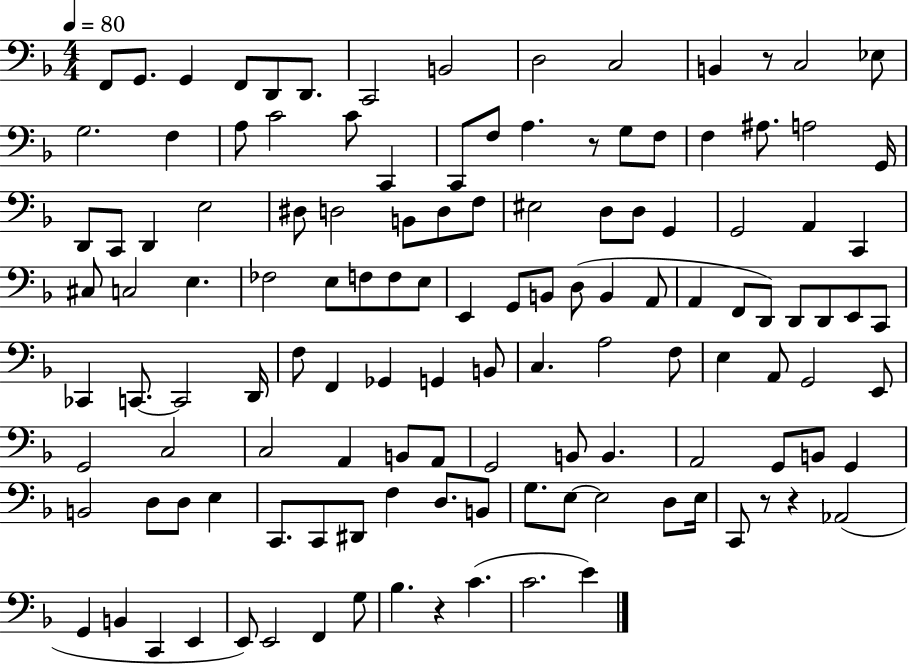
{
  \clef bass
  \numericTimeSignature
  \time 4/4
  \key f \major
  \tempo 4 = 80
  f,8 g,8. g,4 f,8 d,8 d,8. | c,2 b,2 | d2 c2 | b,4 r8 c2 ees8 | \break g2. f4 | a8 c'2 c'8 c,4 | c,8 f8 a4. r8 g8 f8 | f4 ais8. a2 g,16 | \break d,8 c,8 d,4 e2 | dis8 d2 b,8 d8 f8 | eis2 d8 d8 g,4 | g,2 a,4 c,4 | \break cis8 c2 e4. | fes2 e8 f8 f8 e8 | e,4 g,8 b,8 d8( b,4 a,8 | a,4 f,8 d,8) d,8 d,8 e,8 c,8 | \break ces,4 c,8.~ c,2 d,16 | f8 f,4 ges,4 g,4 b,8 | c4. a2 f8 | e4 a,8 g,2 e,8 | \break g,2 c2 | c2 a,4 b,8 a,8 | g,2 b,8 b,4. | a,2 g,8 b,8 g,4 | \break b,2 d8 d8 e4 | c,8. c,8 dis,8 f4 d8. b,8 | g8. e8~ e2 d8 e16 | c,8 r8 r4 aes,2( | \break g,4 b,4 c,4 e,4 | e,8) e,2 f,4 g8 | bes4. r4 c'4.( | c'2. e'4) | \break \bar "|."
}